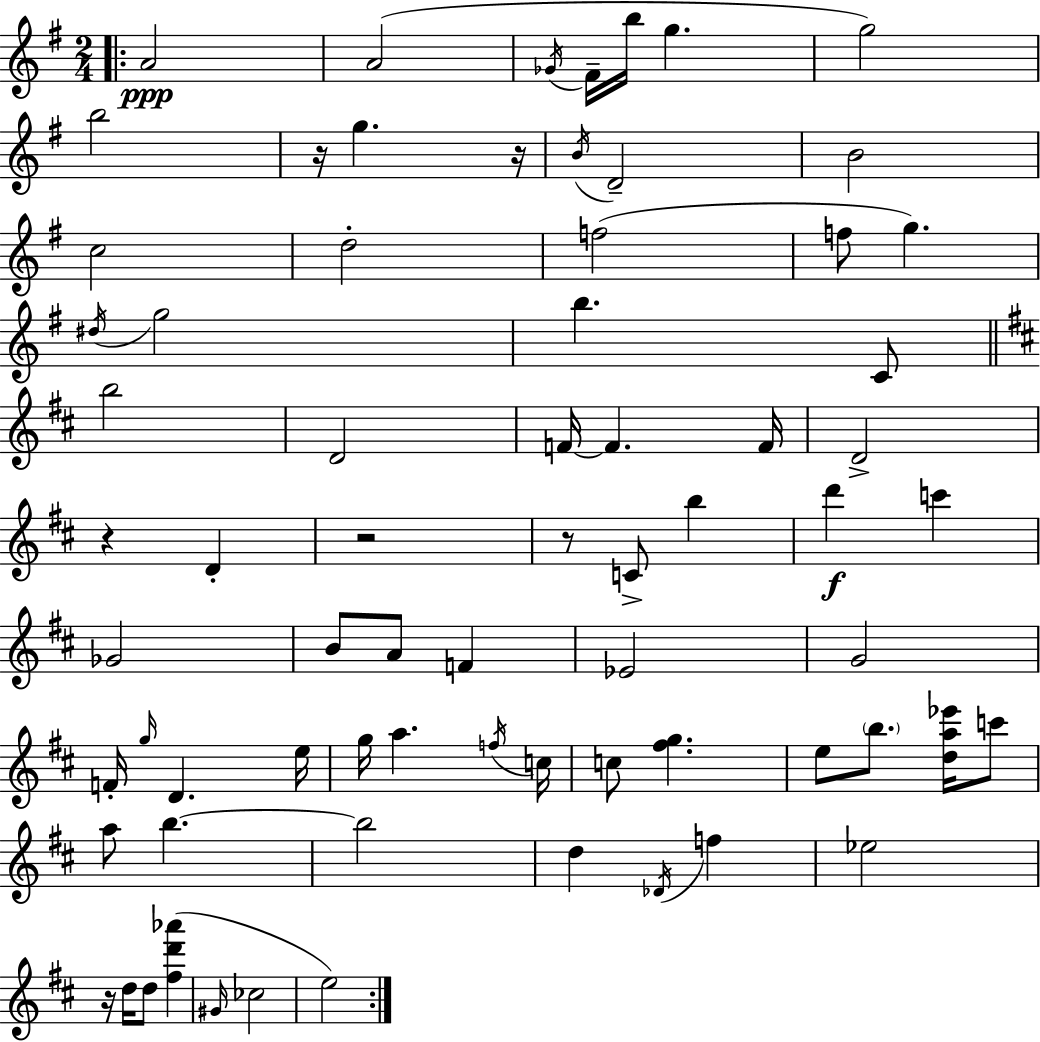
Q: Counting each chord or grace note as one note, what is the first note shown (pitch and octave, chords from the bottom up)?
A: A4